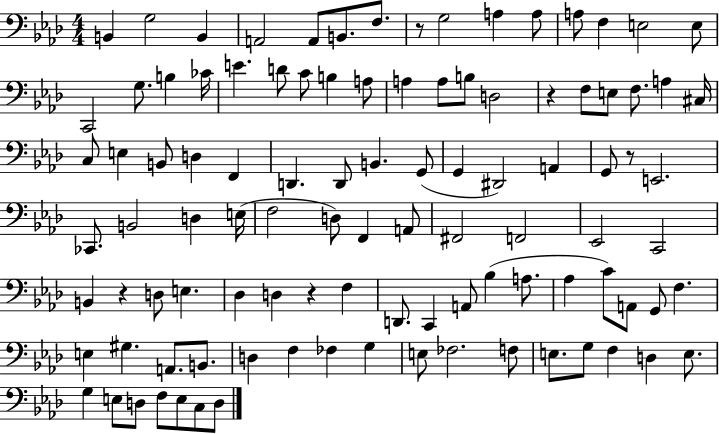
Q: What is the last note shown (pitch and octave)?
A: D3